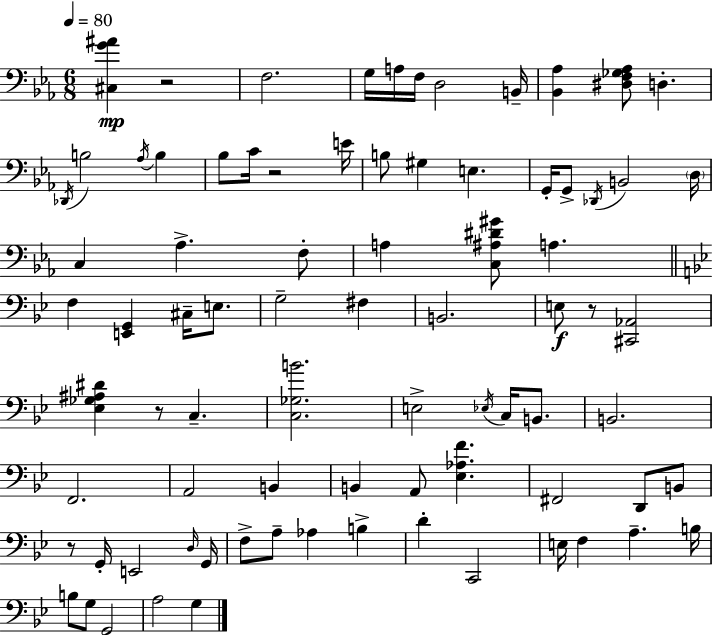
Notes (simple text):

[C#3,G4,A#4]/q R/h F3/h. G3/s A3/s F3/s D3/h B2/s [Bb2,Ab3]/q [D#3,F3,Gb3,Ab3]/e D3/q. {Db2/s} B3/h {Ab3/s} B3/q Bb3/e C4/s R/h E4/s B3/e G#3/q E3/q. G2/s G2/e {Db2/s} B2/h D3/s C3/q Ab3/q. F3/e A3/q [C3,A#3,D#4,G#4]/e A3/q. F3/q [E2,G2]/q C#3/s E3/e. G3/h F#3/q B2/h. E3/e R/e [C#2,Ab2]/h [Eb3,Gb3,A#3,D#4]/q R/e C3/q. [C3,Gb3,B4]/h. E3/h {Eb3/s} C3/s B2/e. B2/h. F2/h. A2/h B2/q B2/q A2/e [Eb3,Ab3,F4]/q. F#2/h D2/e B2/e R/e G2/s E2/h {D3/s} G2/s F3/e A3/e Ab3/q B3/q D4/q C2/h E3/s F3/q A3/q. B3/s B3/e G3/e G2/h A3/h G3/q